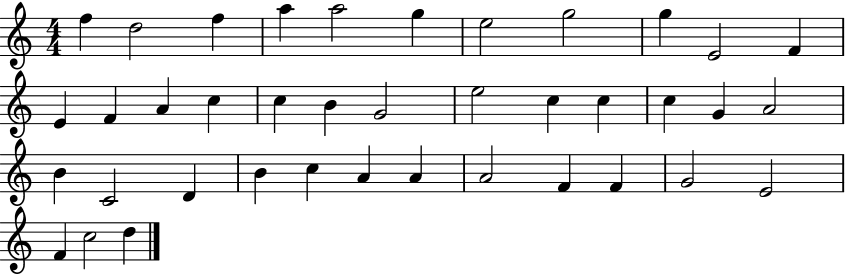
X:1
T:
M:4/4
L:1/8
K:C
f2 d4 f2 | a2 a4 g2 | e4 g4 | g2 E4 F2 |
E2 F2 A2 c2 | c2 B2 G4 | e4 c2 c2 | c2 G2 A4 |
B2 C4 D2 | B2 c2 A2 A2 | A4 F2 F2 | G4 E4 |
F2 c4 d2 |]